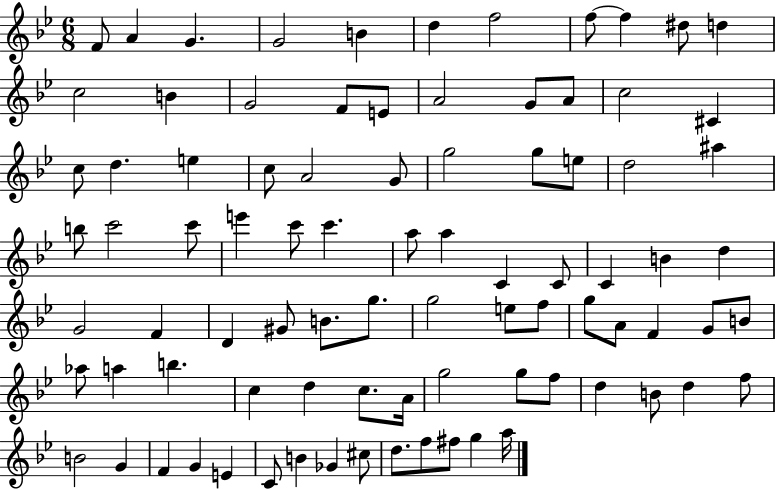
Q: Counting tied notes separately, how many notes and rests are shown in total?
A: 87